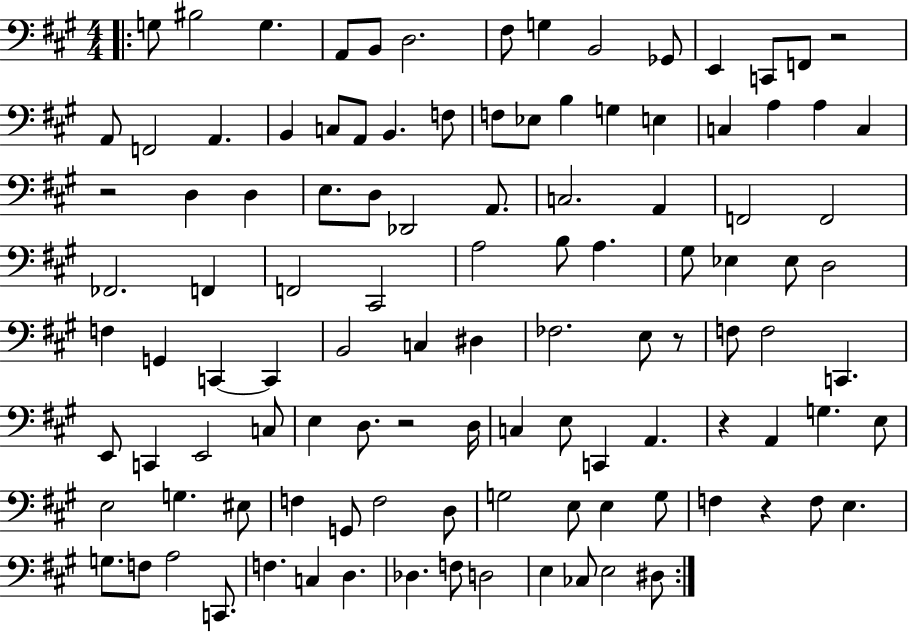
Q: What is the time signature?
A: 4/4